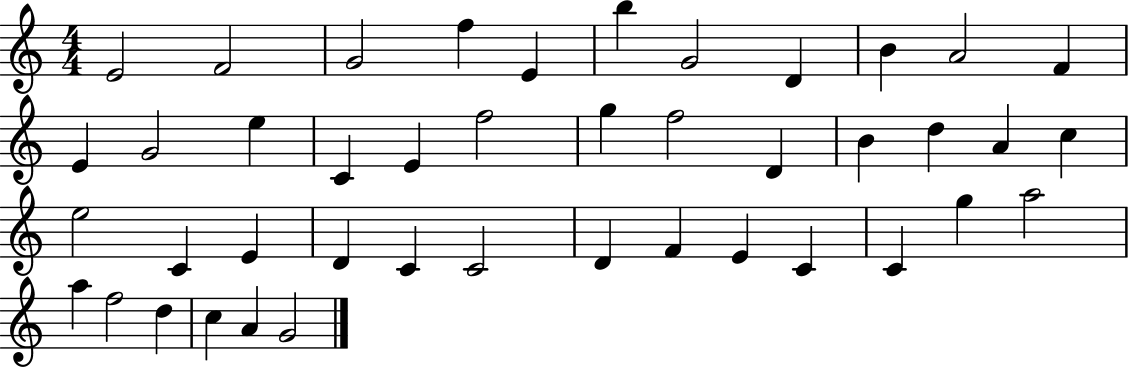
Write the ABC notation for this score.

X:1
T:
M:4/4
L:1/8
K:C
E4 F4 | G4 f2 E2 | b2 G4 D2 | B2 A4 F2 |
E2 G4 e2 | C2 E2 f4 | g2 f4 D2 | B2 d2 A2 c2 |
e4 C2 E2 | D2 C2 C4 | D2 F2 E2 C2 | C2 g2 a4 |
a2 f4 d2 | c2 A2 G4 |]